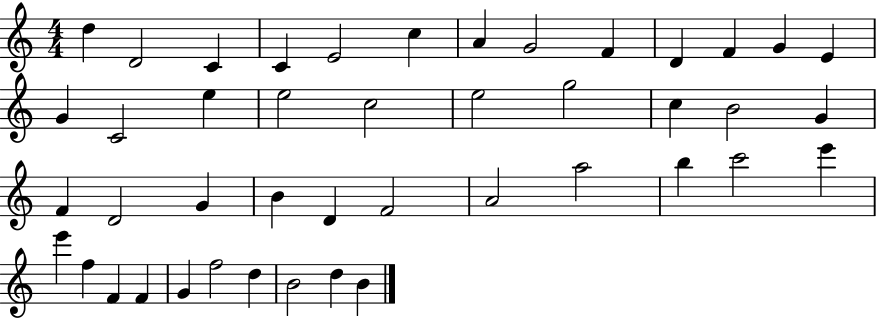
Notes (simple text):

D5/q D4/h C4/q C4/q E4/h C5/q A4/q G4/h F4/q D4/q F4/q G4/q E4/q G4/q C4/h E5/q E5/h C5/h E5/h G5/h C5/q B4/h G4/q F4/q D4/h G4/q B4/q D4/q F4/h A4/h A5/h B5/q C6/h E6/q E6/q F5/q F4/q F4/q G4/q F5/h D5/q B4/h D5/q B4/q